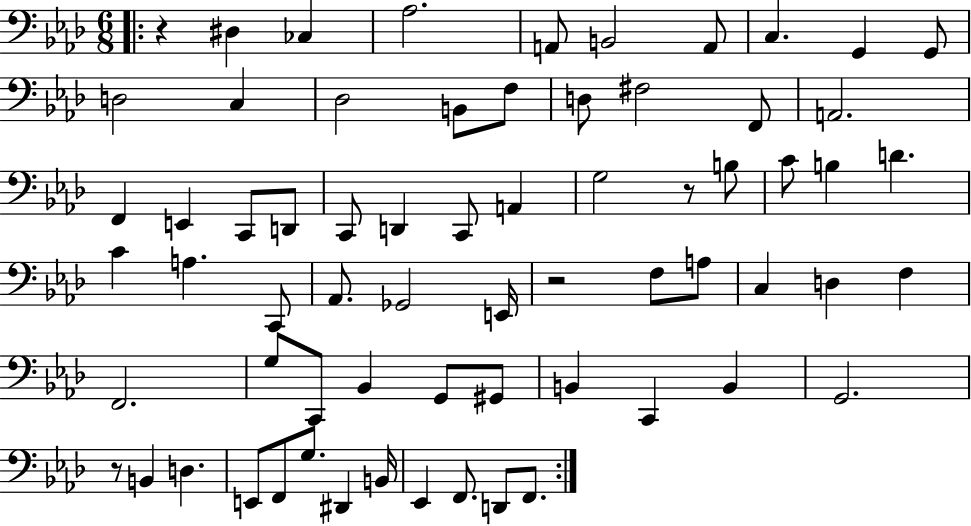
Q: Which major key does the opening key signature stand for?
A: Ab major